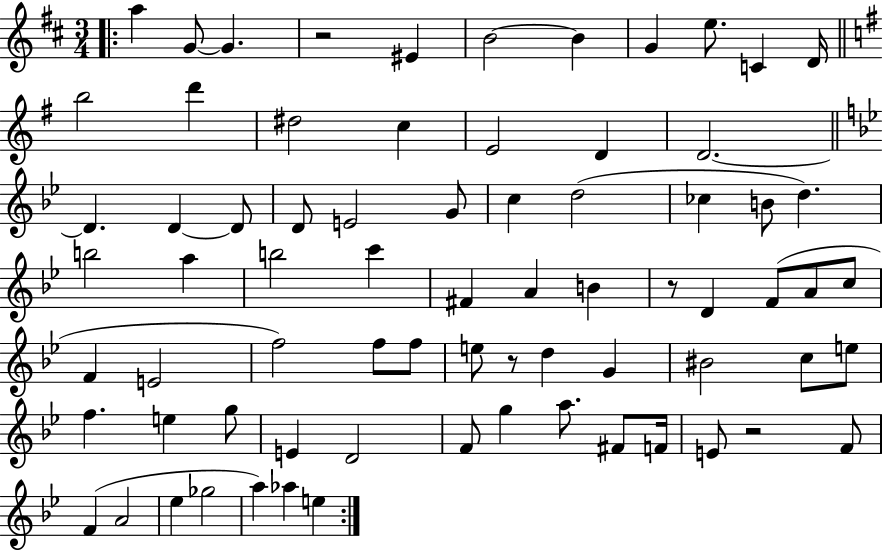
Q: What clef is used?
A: treble